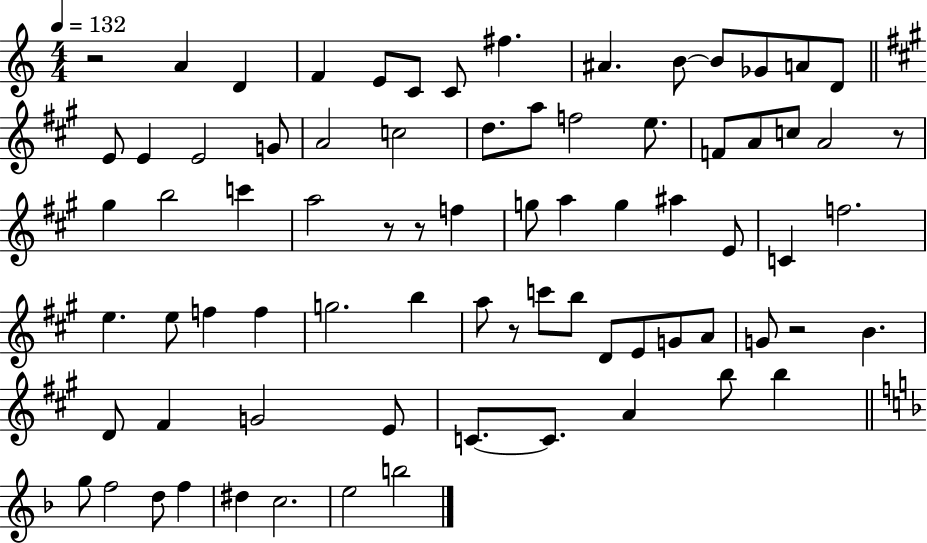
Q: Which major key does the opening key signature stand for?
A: C major